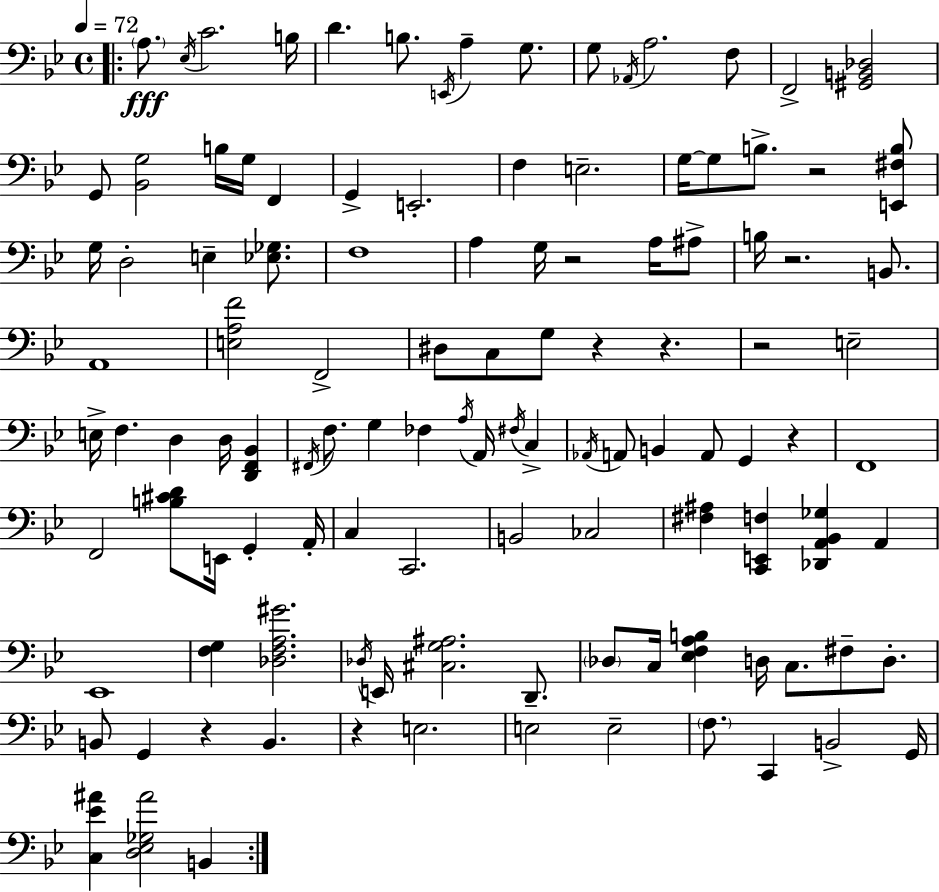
A3/e. {Eb3/s} C4/h. B3/s D4/q. B3/e. {E2/s} A3/q G3/e. G3/e {Ab2/s} A3/h. F3/e F2/h [G#2,B2,Db3]/h G2/e [Bb2,G3]/h B3/s G3/s F2/q G2/q E2/h. F3/q E3/h. G3/s G3/e B3/e. R/h [E2,F#3,B3]/e G3/s D3/h E3/q [Eb3,Gb3]/e. F3/w A3/q G3/s R/h A3/s A#3/e B3/s R/h. B2/e. A2/w [E3,A3,F4]/h F2/h D#3/e C3/e G3/e R/q R/q. R/h E3/h E3/s F3/q. D3/q D3/s [D2,F2,Bb2]/q {F#2/s} F3/e. G3/q Fb3/q {A3/s} A2/s {F#3/s} C3/q {Ab2/s} A2/e B2/q A2/e G2/q R/q F2/w F2/h [B3,C#4,D4]/e E2/s G2/q A2/s C3/q C2/h. B2/h Cb3/h [F#3,A#3]/q [C2,E2,F3]/q [Db2,A2,Bb2,Gb3]/q A2/q Eb2/w [F3,G3]/q [Db3,F3,A3,G#4]/h. {Db3/s} E2/s [C#3,G3,A#3]/h. D2/e. Db3/e C3/s [Eb3,F3,A3,B3]/q D3/s C3/e. F#3/e D3/e. B2/e G2/q R/q B2/q. R/q E3/h. E3/h E3/h F3/e. C2/q B2/h G2/s [C3,Eb4,A#4]/q [D3,Eb3,Gb3,A#4]/h B2/q